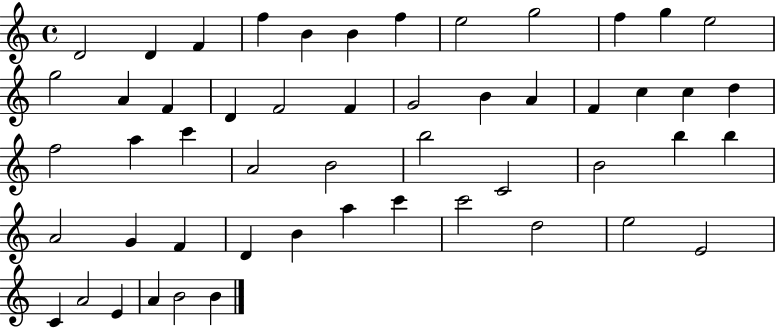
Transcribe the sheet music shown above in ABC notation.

X:1
T:
M:C
L:1/8
K:C
D4 D2 F2 | f2 B2 B2 f2 | e4 g4 | f2 g2 e4 |
g4 A2 F2 | D2 F4 F2 | G4 B2 A2 | F2 c2 c2 d2 |
f4 a2 c'2 | A4 B4 | b4 C4 | B4 b2 b2 |
A4 G2 F2 | D2 B2 a2 c'2 | c'4 d4 | e4 E4 |
C2 A4 E2 | A2 B4 B2 |]